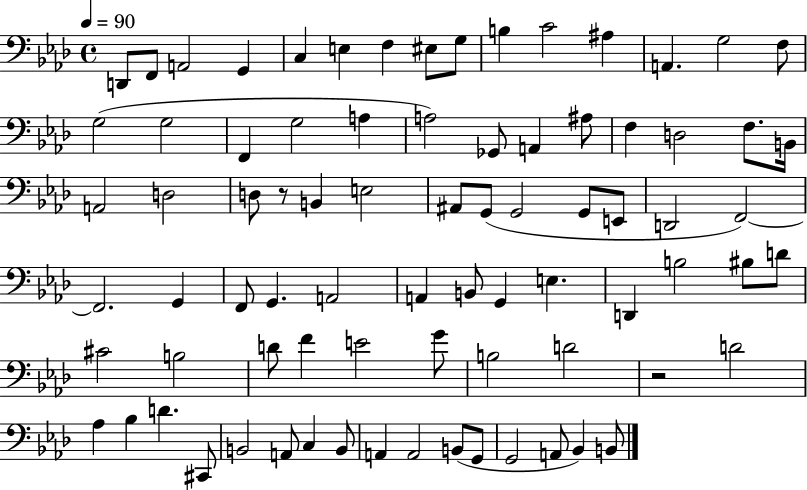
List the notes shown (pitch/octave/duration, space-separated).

D2/e F2/e A2/h G2/q C3/q E3/q F3/q E#3/e G3/e B3/q C4/h A#3/q A2/q. G3/h F3/e G3/h G3/h F2/q G3/h A3/q A3/h Gb2/e A2/q A#3/e F3/q D3/h F3/e. B2/s A2/h D3/h D3/e R/e B2/q E3/h A#2/e G2/e G2/h G2/e E2/e D2/h F2/h F2/h. G2/q F2/e G2/q. A2/h A2/q B2/e G2/q E3/q. D2/q B3/h B#3/e D4/e C#4/h B3/h D4/e F4/q E4/h G4/e B3/h D4/h R/h D4/h Ab3/q Bb3/q D4/q. C#2/e B2/h A2/e C3/q B2/e A2/q A2/h B2/e G2/e G2/h A2/e Bb2/q B2/e